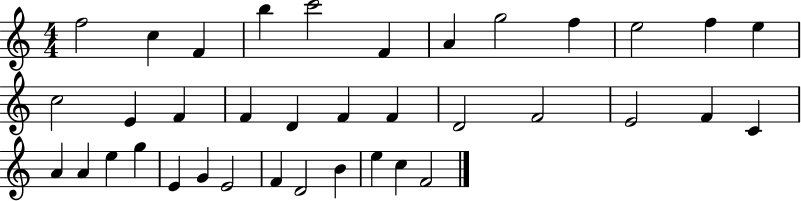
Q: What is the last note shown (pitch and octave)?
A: F4